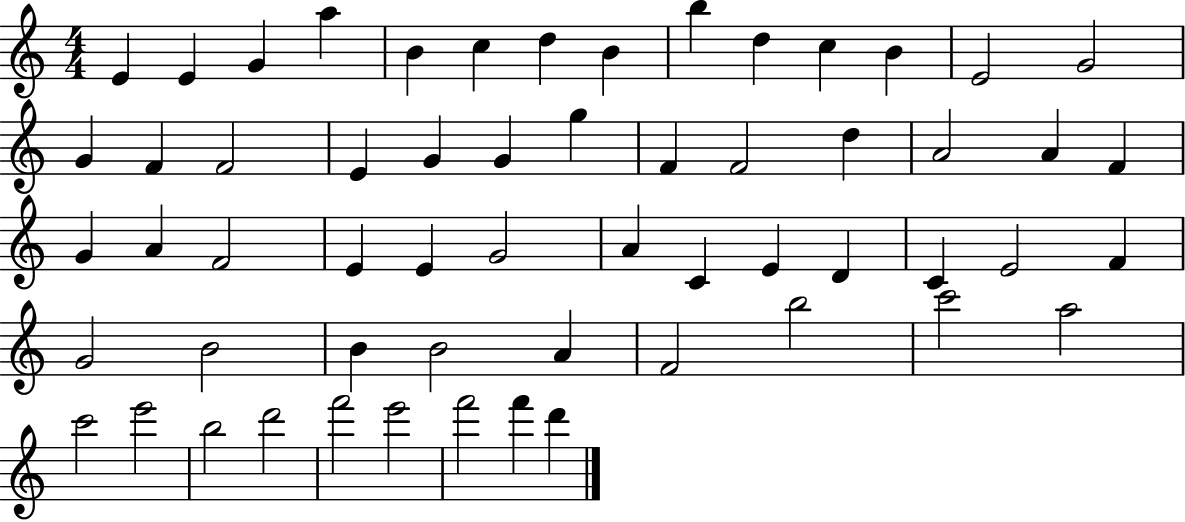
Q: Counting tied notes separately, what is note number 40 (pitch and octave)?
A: F4